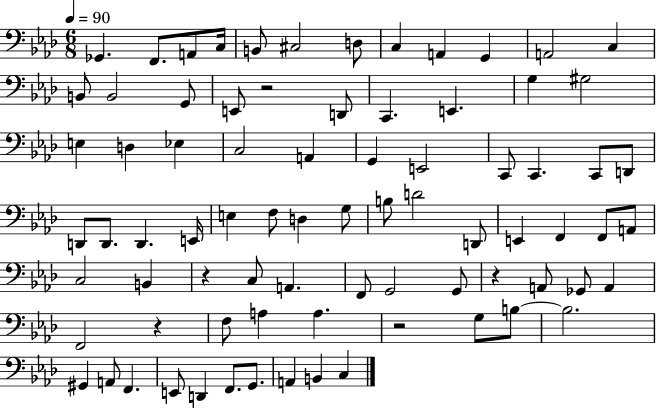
Gb2/q. F2/e. A2/e C3/s B2/e C#3/h D3/e C3/q A2/q G2/q A2/h C3/q B2/e B2/h G2/e E2/e R/h D2/e C2/q. E2/q. G3/q G#3/h E3/q D3/q Eb3/q C3/h A2/q G2/q E2/h C2/e C2/q. C2/e D2/e D2/e D2/e. D2/q. E2/s E3/q F3/e D3/q G3/e B3/e D4/h D2/e E2/q F2/q F2/e A2/e C3/h B2/q R/q C3/e A2/q. F2/e G2/h G2/e R/q A2/e Gb2/e A2/q F2/h R/q F3/e A3/q A3/q. R/h G3/e B3/e B3/h. G#2/q A2/e F2/q. E2/e D2/q F2/e. G2/e. A2/q B2/q C3/q